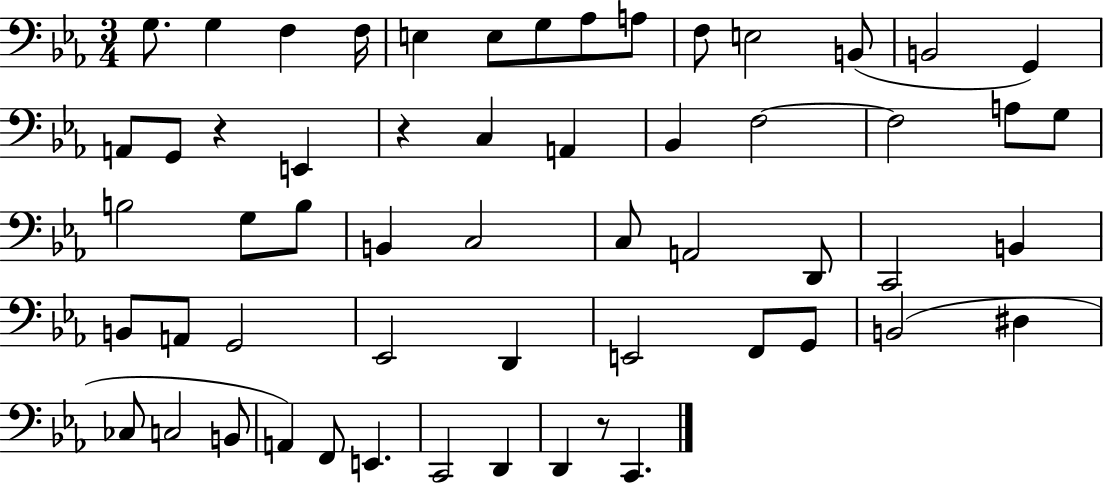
{
  \clef bass
  \numericTimeSignature
  \time 3/4
  \key ees \major
  g8. g4 f4 f16 | e4 e8 g8 aes8 a8 | f8 e2 b,8( | b,2 g,4) | \break a,8 g,8 r4 e,4 | r4 c4 a,4 | bes,4 f2~ | f2 a8 g8 | \break b2 g8 b8 | b,4 c2 | c8 a,2 d,8 | c,2 b,4 | \break b,8 a,8 g,2 | ees,2 d,4 | e,2 f,8 g,8 | b,2( dis4 | \break ces8 c2 b,8 | a,4) f,8 e,4. | c,2 d,4 | d,4 r8 c,4. | \break \bar "|."
}